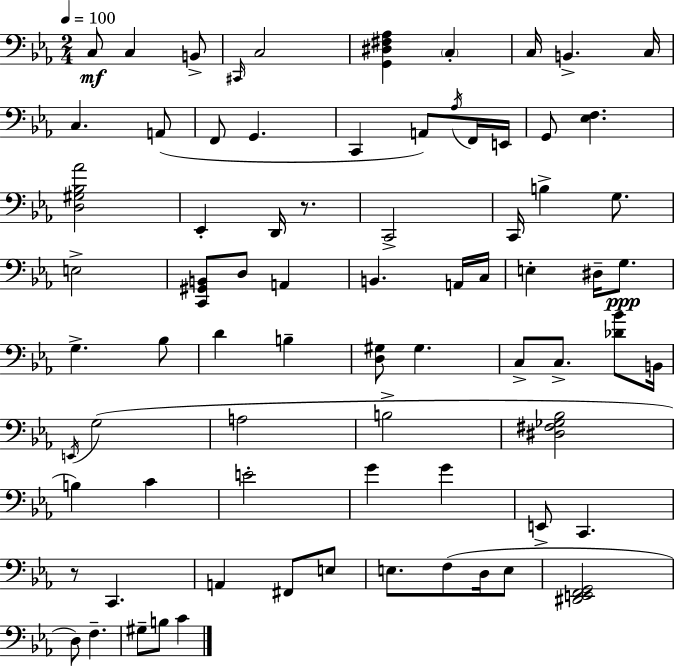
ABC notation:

X:1
T:
M:2/4
L:1/8
Q:1/4=100
K:Eb clef=bass
!mf!C, C,2 !accent!=B,, | {^C,,/2} =C,4 | [G,,^D,^F,A,]2 .C,2 | C,/2 !accent!=B,,3 C,/2 |
C,3 (=A,, | F,, G,,3 | C,,2 =A,,) {/_A,/2} F,,/2 =E,,/2 | G,, [E,F,]3 |
[D,^G,B,A]4 | .E,,2 D,,/2 z3/2 | !accent!C,,4 | C,,/2 !accent!=B,2 G,3/2 |
!accent!=E,4 | [C,,^G,,=B,,] D, =A,,2 | =B,,3 =A,,/2 C,/2 | .=E,2 !tenuto!^D,/2 !ppp!G,3/2 |
!accent!G,3 B, | D2 !tenuto!=B,2 | [D,^G,] ^G,3 | !accent!C, !accent!C,3/2 [_DB] =B,,/2 |
{/=E,,/2} (G,4 | =A,4 | !accent!=B,4 | [^D,^F,_G,B,]4 |
=B,2) C2 | .=E4 | G2 G2 | !accent!=E,, C,,3 |
z C,,3 | =A,,2 ^F,, =E, | =E,3/2 (F, D,/2 =E, | [^D,,=E,,F,,G,,]4 |
D,) !tenuto!F,3 | !tenuto!^G, =B, C2 |]